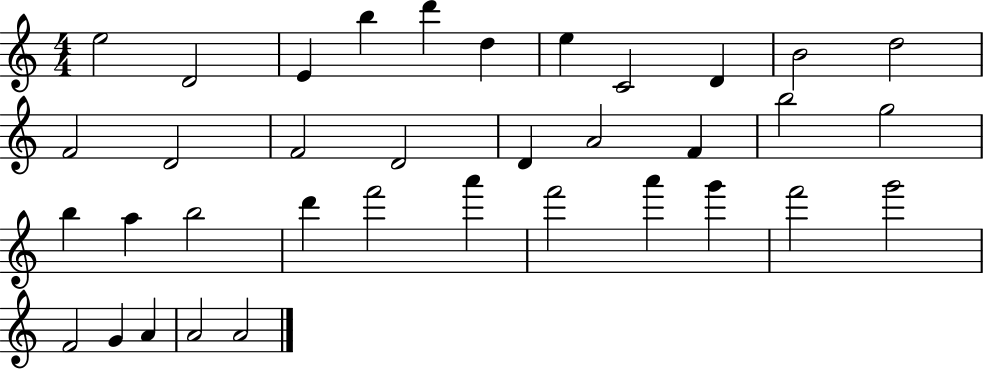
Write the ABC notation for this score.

X:1
T:
M:4/4
L:1/8
K:C
e4 D4 | E2 b2 d'2 d2 | e2 C4 D2 | B4 d4 |
F4 D4 | F4 D4 | D2 A4 F2 | b4 g4 |
b2 a2 b4 | d'2 f'4 a'2 | f'4 a'2 g'2 | f'4 g'4 |
F4 G2 A2 | A4 A4 |]